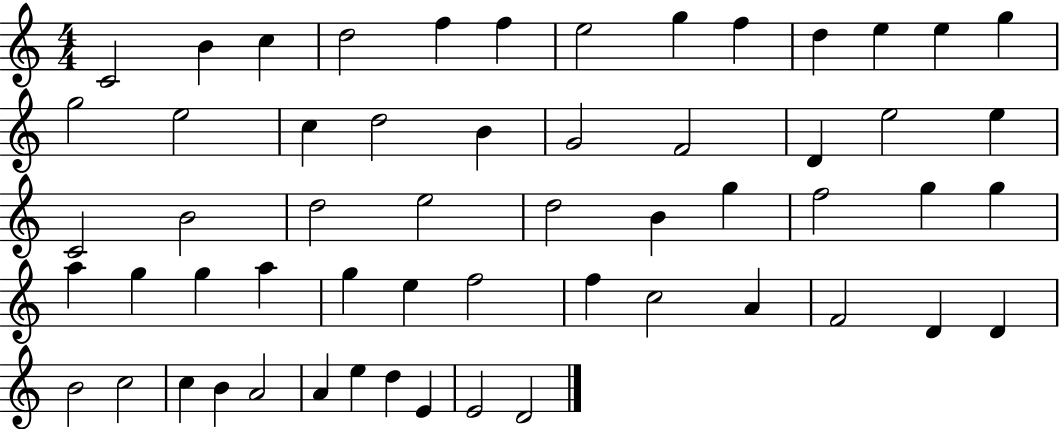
{
  \clef treble
  \numericTimeSignature
  \time 4/4
  \key c \major
  c'2 b'4 c''4 | d''2 f''4 f''4 | e''2 g''4 f''4 | d''4 e''4 e''4 g''4 | \break g''2 e''2 | c''4 d''2 b'4 | g'2 f'2 | d'4 e''2 e''4 | \break c'2 b'2 | d''2 e''2 | d''2 b'4 g''4 | f''2 g''4 g''4 | \break a''4 g''4 g''4 a''4 | g''4 e''4 f''2 | f''4 c''2 a'4 | f'2 d'4 d'4 | \break b'2 c''2 | c''4 b'4 a'2 | a'4 e''4 d''4 e'4 | e'2 d'2 | \break \bar "|."
}